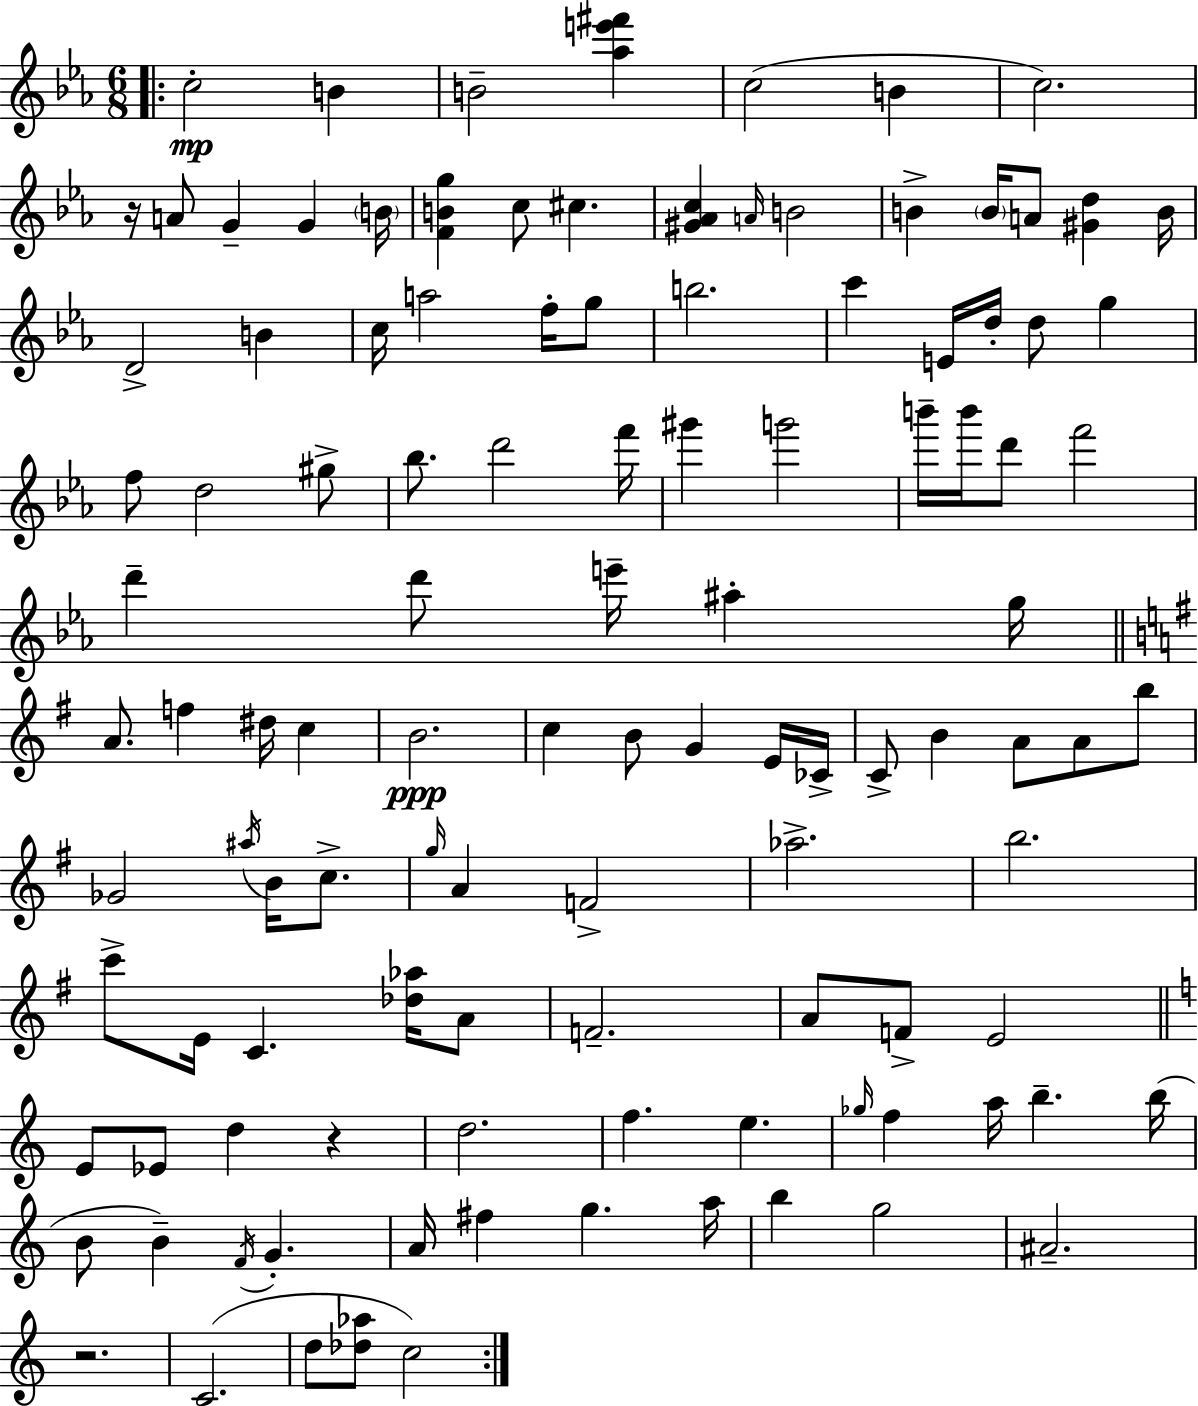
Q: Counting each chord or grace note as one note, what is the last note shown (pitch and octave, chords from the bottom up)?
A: C5